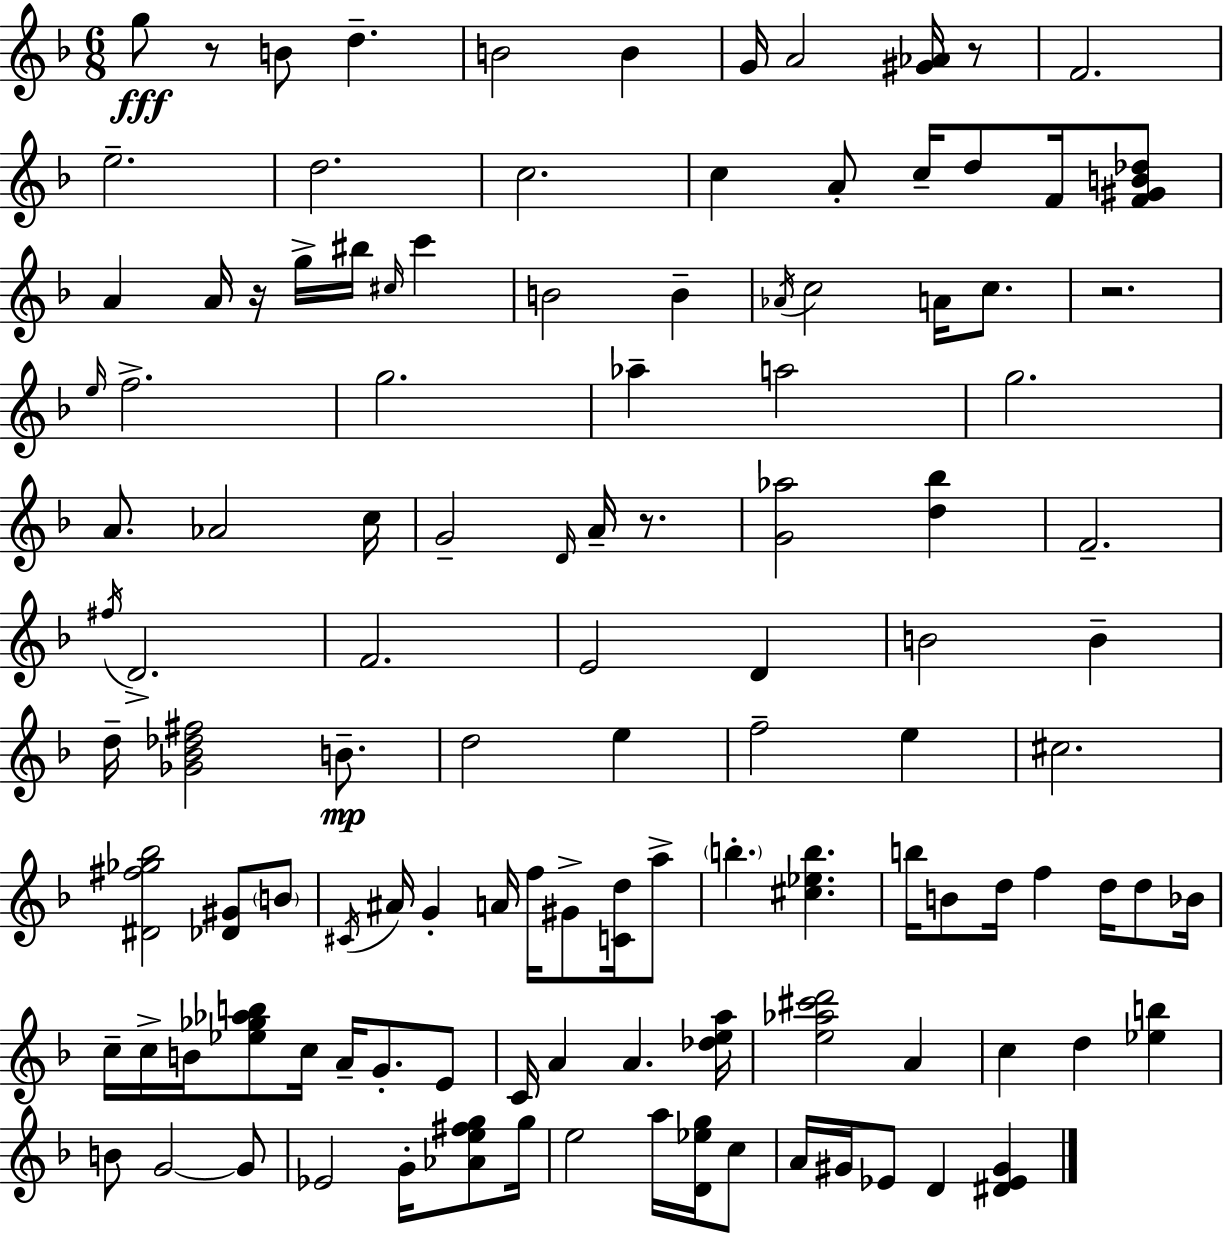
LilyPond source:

{
  \clef treble
  \numericTimeSignature
  \time 6/8
  \key d \minor
  g''8\fff r8 b'8 d''4.-- | b'2 b'4 | g'16 a'2 <gis' aes'>16 r8 | f'2. | \break e''2.-- | d''2. | c''2. | c''4 a'8-. c''16-- d''8 f'16 <f' gis' b' des''>8 | \break a'4 a'16 r16 g''16-> bis''16 \grace { cis''16 } c'''4 | b'2 b'4-- | \acciaccatura { aes'16 } c''2 a'16 c''8. | r2. | \break \grace { e''16 } f''2.-> | g''2. | aes''4-- a''2 | g''2. | \break a'8. aes'2 c''16 | g'2-- \grace { d'16 } a'16-- r8. | <g' aes''>2 <d'' bes''>4 | f'2.-- | \break \acciaccatura { fis''16 } d'2.-> | f'2. | e'2 d'4 | b'2 b'4-- | \break d''16-- <ges' bes' des'' fis''>2 b'8.--\mp | d''2 e''4 | f''2-- e''4 | cis''2. | \break <dis' fis'' ges'' bes''>2 <des' gis'>8 \parenthesize b'8 | \acciaccatura { cis'16 } ais'16 g'4-. a'16 f''16 gis'8-> <c' d''>16 a''8-> | \parenthesize b''4.-. <cis'' ees'' b''>4. | b''16 b'8 d''16 f''4 d''16 d''8 bes'16 | \break c''16-- c''16-> b'16 <ees'' ges'' aes'' b''>8 c''16 a'16-- g'8.-. e'8 | c'16 a'4 a'4. <des'' e'' a''>16 | <e'' aes'' cis''' d'''>2 a'4 | c''4 d''4 <ees'' b''>4 | \break b'8 g'2~ g'8 | ees'2 g'16-. <aes' e'' fis'' g''>8 g''16 | e''2 a''16 <d' ees'' g''>16 c''8 | a'16 gis'16 ees'8 d'4 <dis' ees' gis'>4 | \break \bar "|."
}